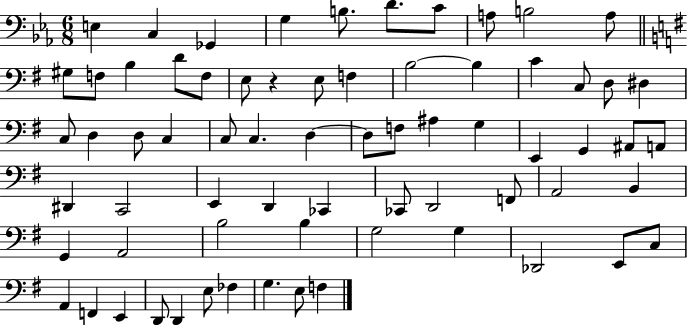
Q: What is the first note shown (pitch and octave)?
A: E3